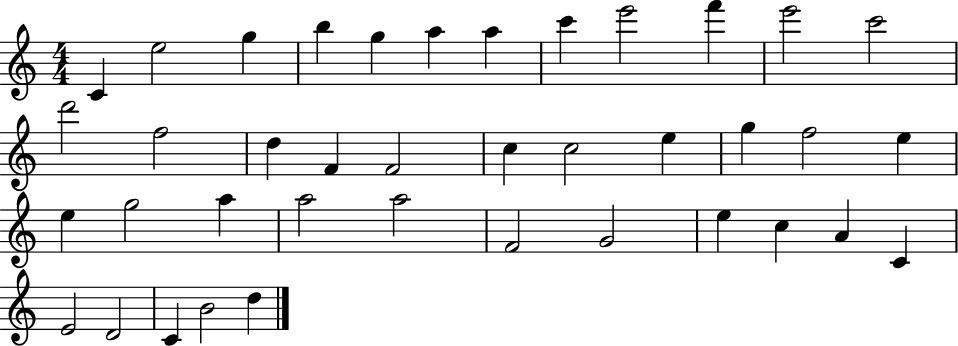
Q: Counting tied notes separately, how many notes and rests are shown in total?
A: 39